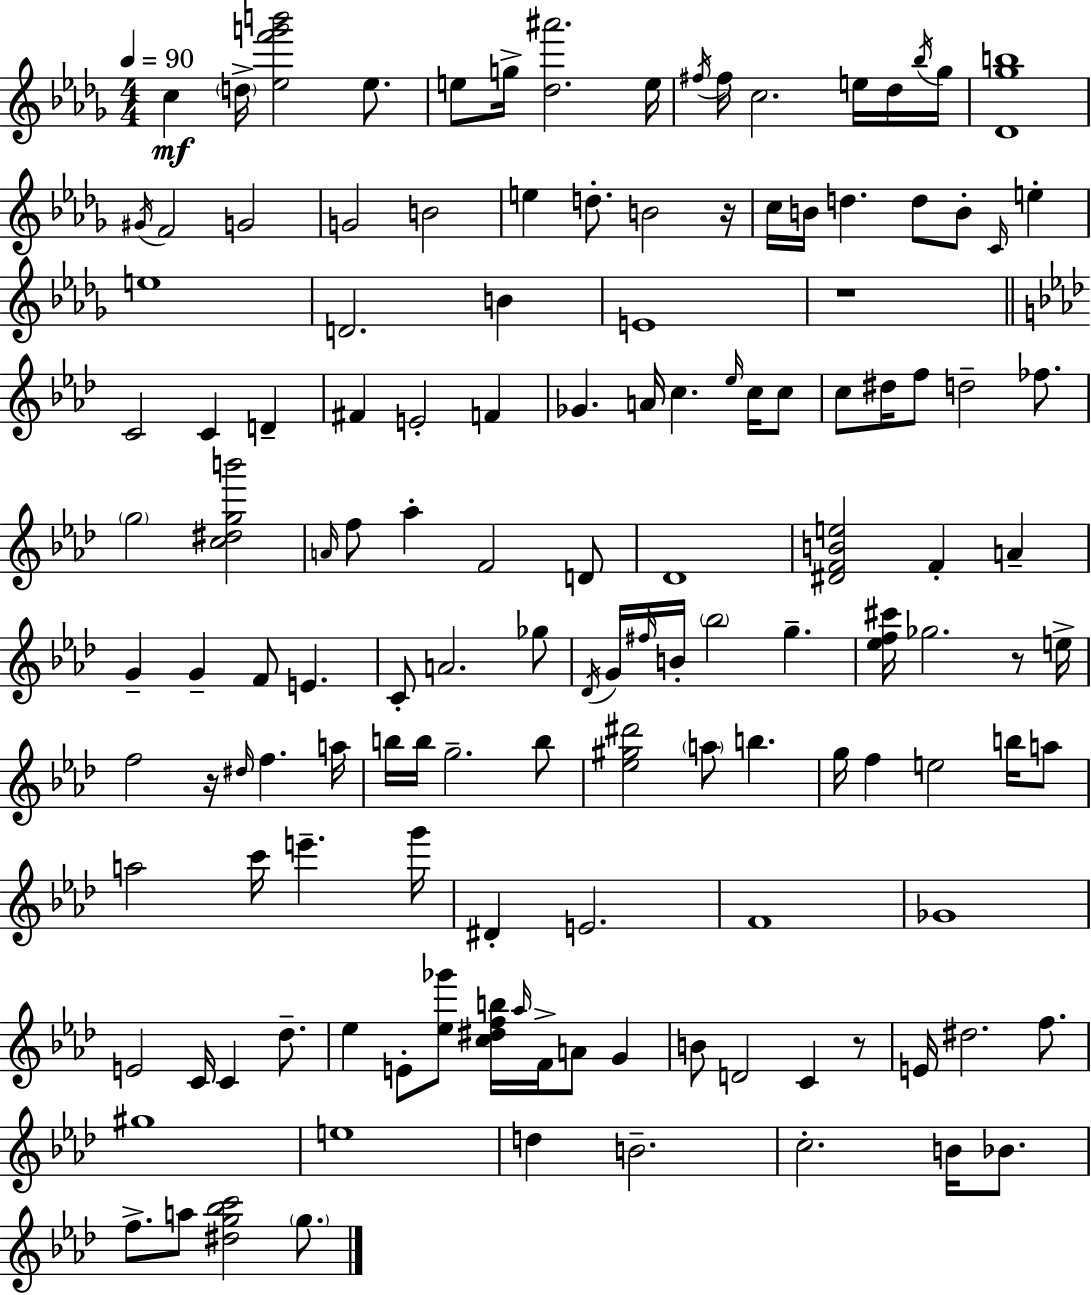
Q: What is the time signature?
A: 4/4